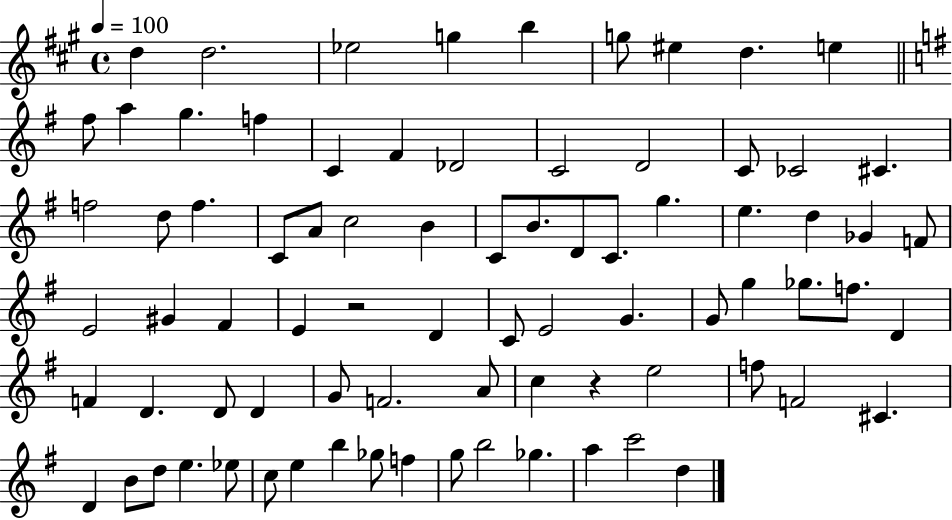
D5/q D5/h. Eb5/h G5/q B5/q G5/e E#5/q D5/q. E5/q F#5/e A5/q G5/q. F5/q C4/q F#4/q Db4/h C4/h D4/h C4/e Cb4/h C#4/q. F5/h D5/e F5/q. C4/e A4/e C5/h B4/q C4/e B4/e. D4/e C4/e. G5/q. E5/q. D5/q Gb4/q F4/e E4/h G#4/q F#4/q E4/q R/h D4/q C4/e E4/h G4/q. G4/e G5/q Gb5/e. F5/e. D4/q F4/q D4/q. D4/e D4/q G4/e F4/h. A4/e C5/q R/q E5/h F5/e F4/h C#4/q. D4/q B4/e D5/e E5/q. Eb5/e C5/e E5/q B5/q Gb5/e F5/q G5/e B5/h Gb5/q. A5/q C6/h D5/q